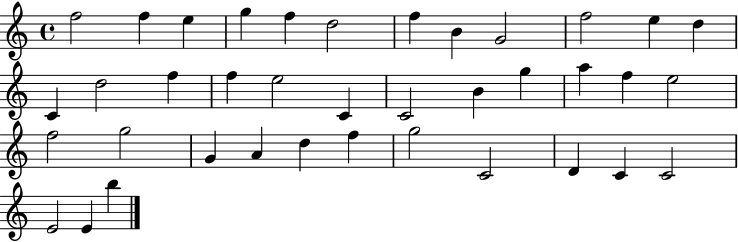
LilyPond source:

{
  \clef treble
  \time 4/4
  \defaultTimeSignature
  \key c \major
  f''2 f''4 e''4 | g''4 f''4 d''2 | f''4 b'4 g'2 | f''2 e''4 d''4 | \break c'4 d''2 f''4 | f''4 e''2 c'4 | c'2 b'4 g''4 | a''4 f''4 e''2 | \break f''2 g''2 | g'4 a'4 d''4 f''4 | g''2 c'2 | d'4 c'4 c'2 | \break e'2 e'4 b''4 | \bar "|."
}